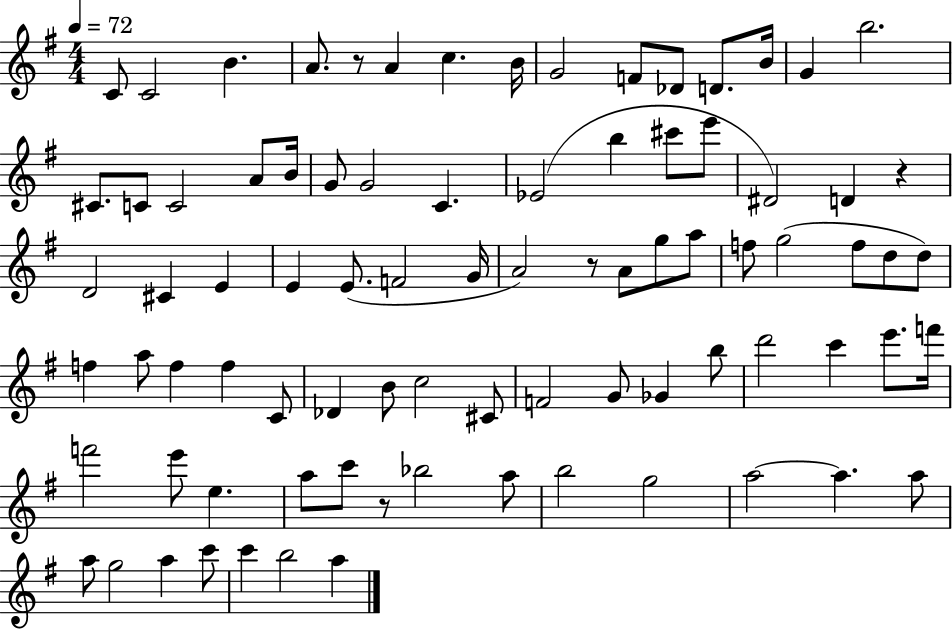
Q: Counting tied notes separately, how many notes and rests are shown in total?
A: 84